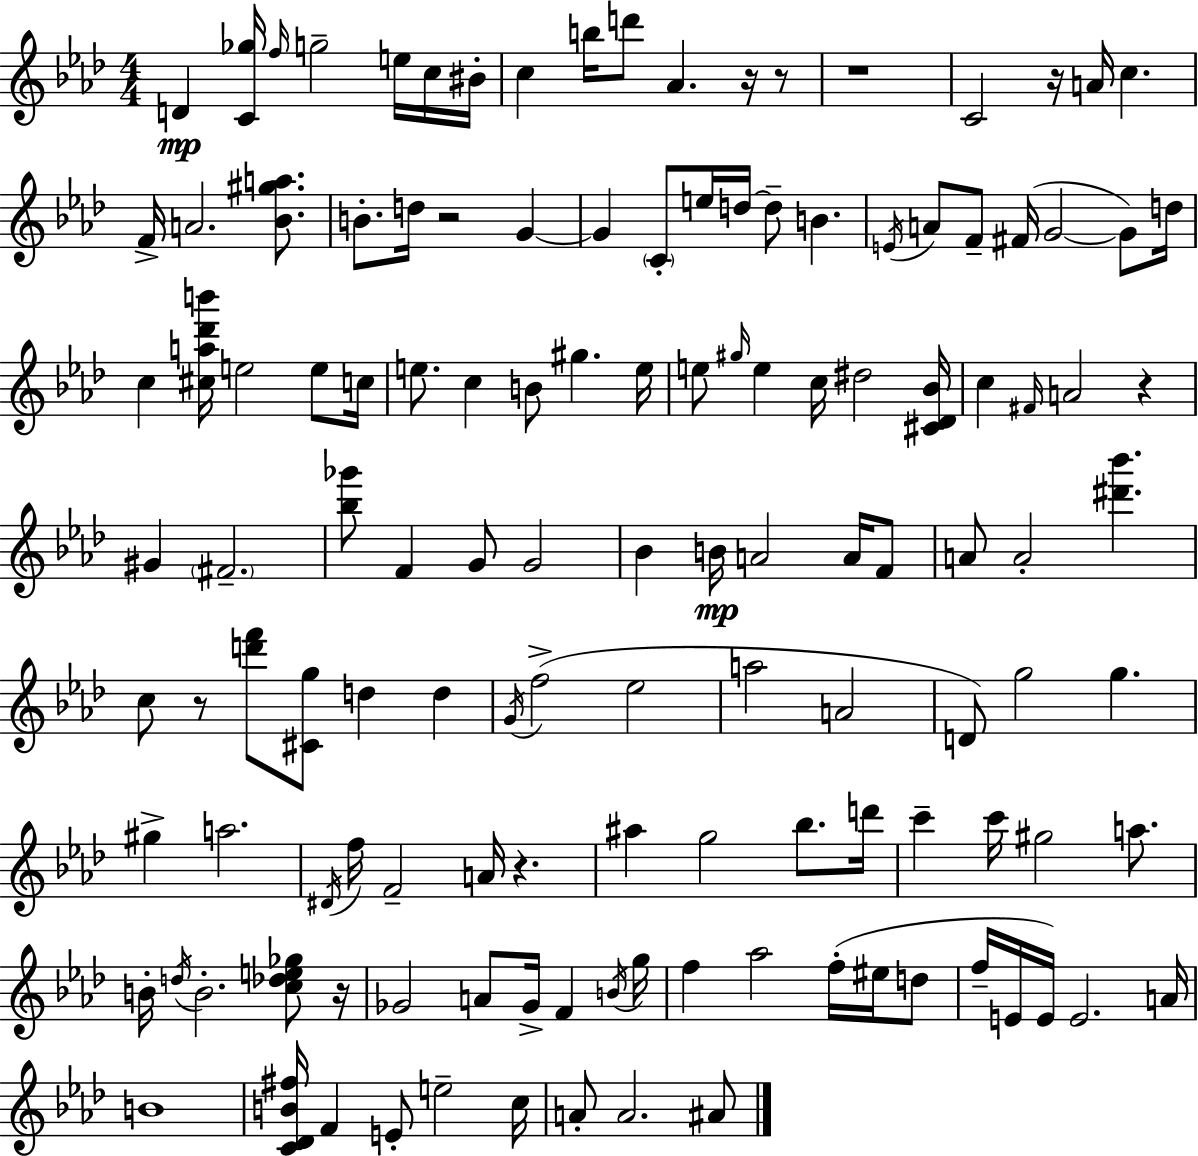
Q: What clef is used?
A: treble